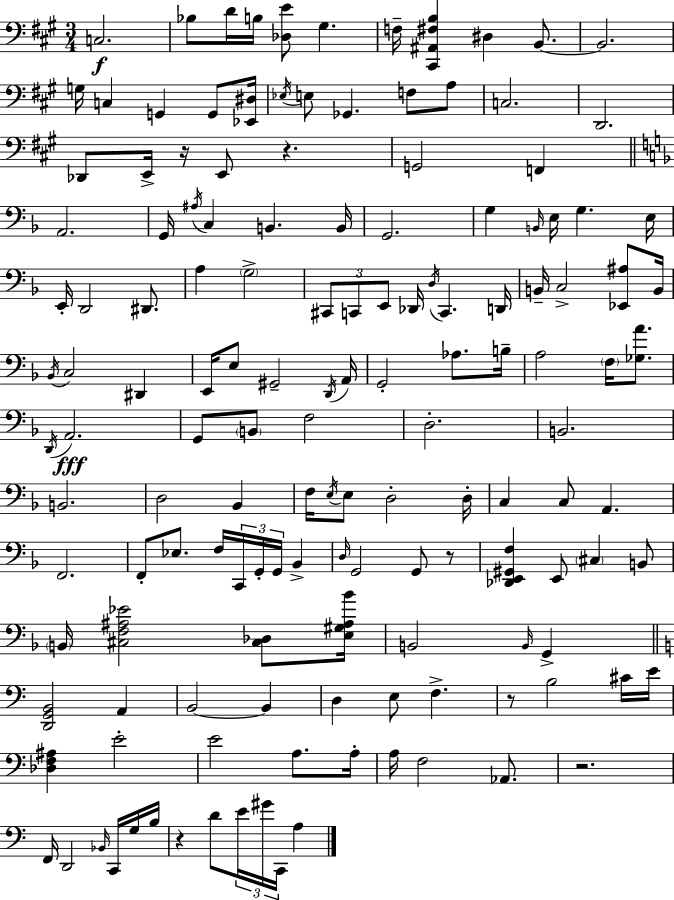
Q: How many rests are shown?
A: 6